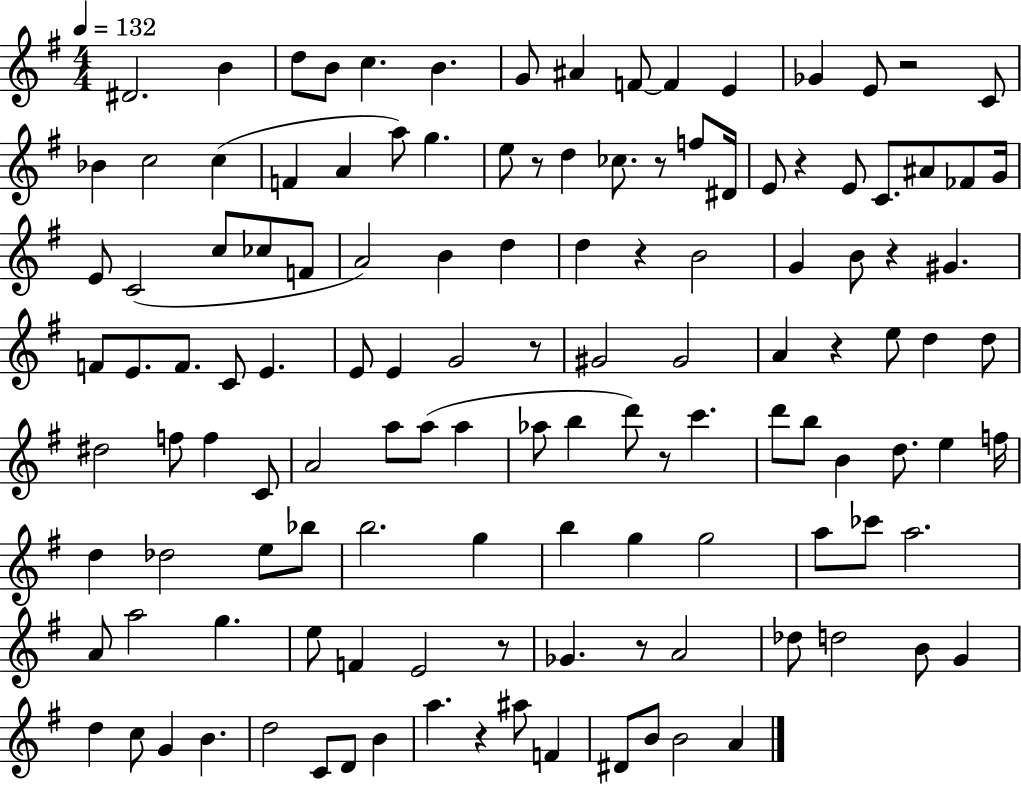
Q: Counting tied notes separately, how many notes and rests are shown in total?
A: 128